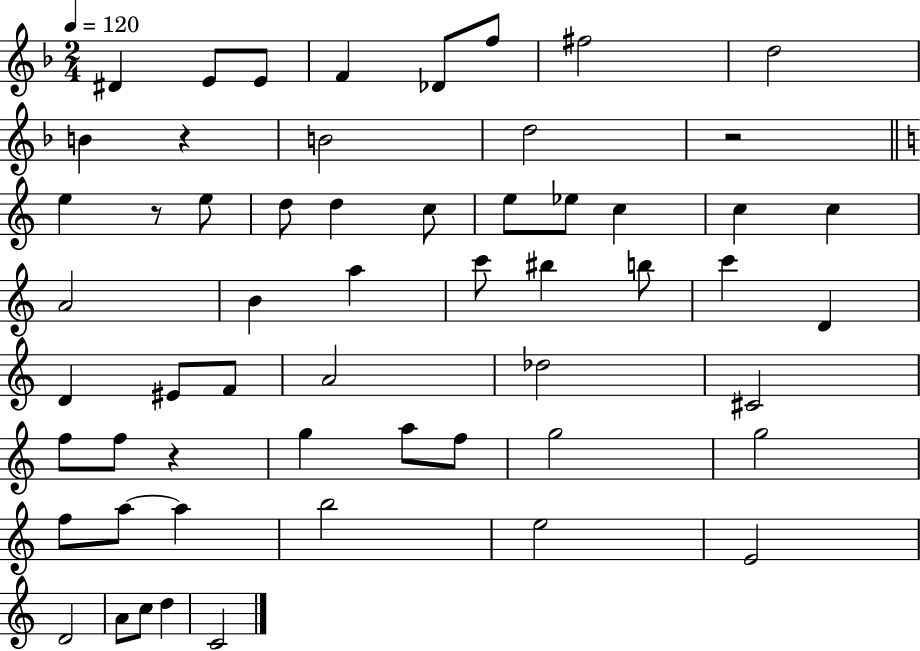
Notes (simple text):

D#4/q E4/e E4/e F4/q Db4/e F5/e F#5/h D5/h B4/q R/q B4/h D5/h R/h E5/q R/e E5/e D5/e D5/q C5/e E5/e Eb5/e C5/q C5/q C5/q A4/h B4/q A5/q C6/e B#5/q B5/e C6/q D4/q D4/q E#4/e F4/e A4/h Db5/h C#4/h F5/e F5/e R/q G5/q A5/e F5/e G5/h G5/h F5/e A5/e A5/q B5/h E5/h E4/h D4/h A4/e C5/e D5/q C4/h